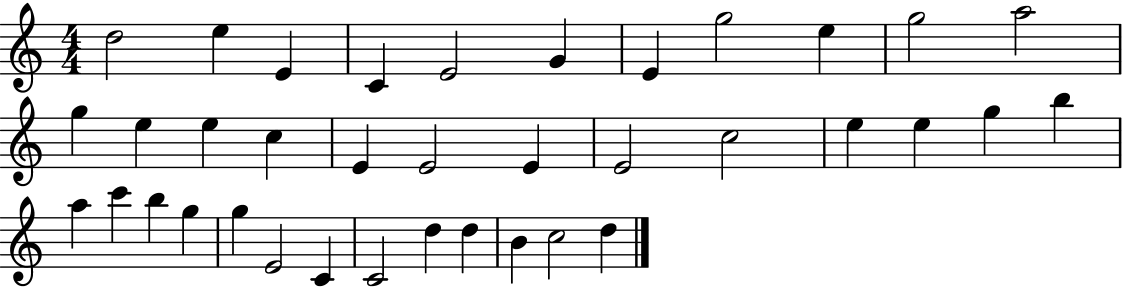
D5/h E5/q E4/q C4/q E4/h G4/q E4/q G5/h E5/q G5/h A5/h G5/q E5/q E5/q C5/q E4/q E4/h E4/q E4/h C5/h E5/q E5/q G5/q B5/q A5/q C6/q B5/q G5/q G5/q E4/h C4/q C4/h D5/q D5/q B4/q C5/h D5/q